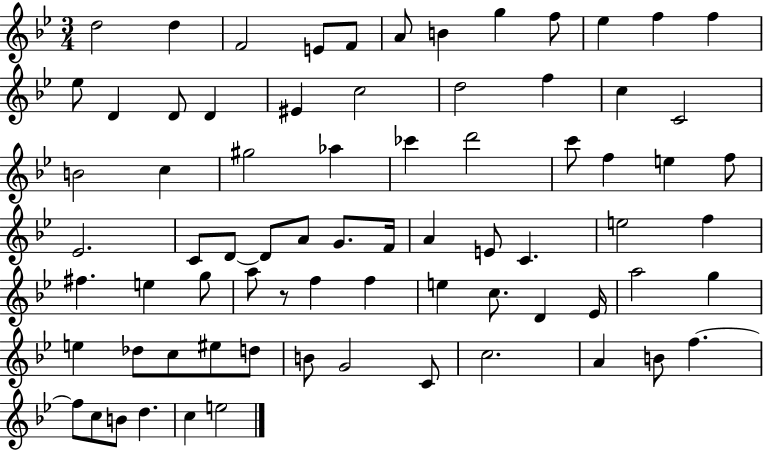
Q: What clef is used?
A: treble